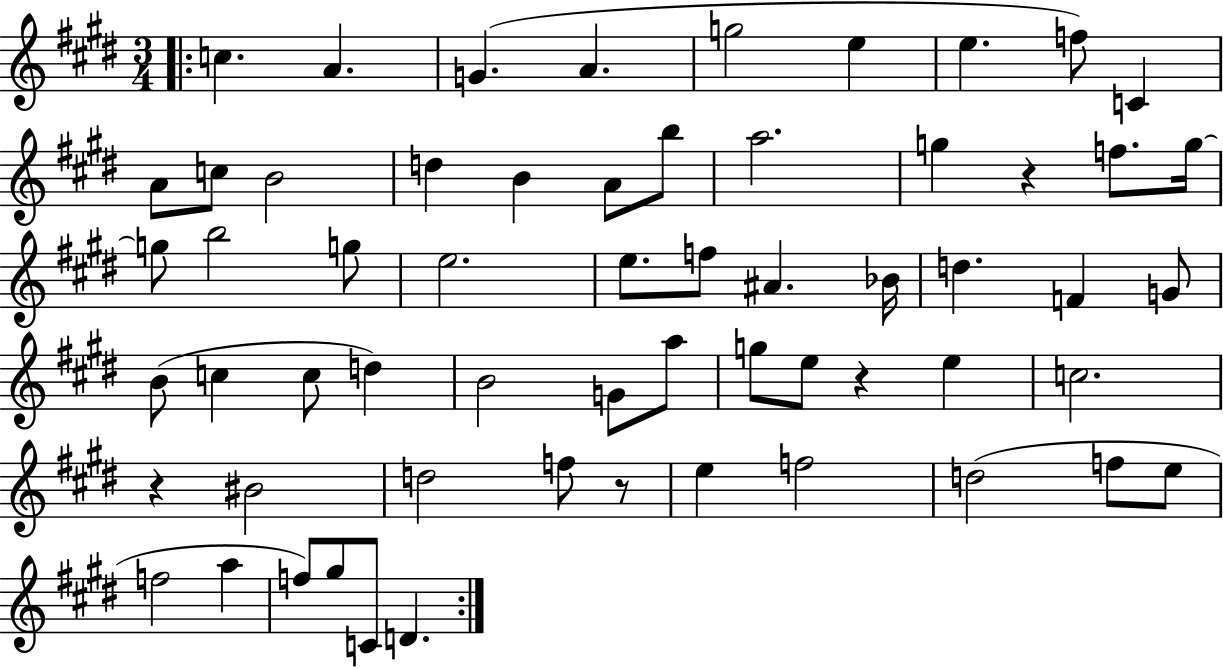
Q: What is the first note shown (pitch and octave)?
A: C5